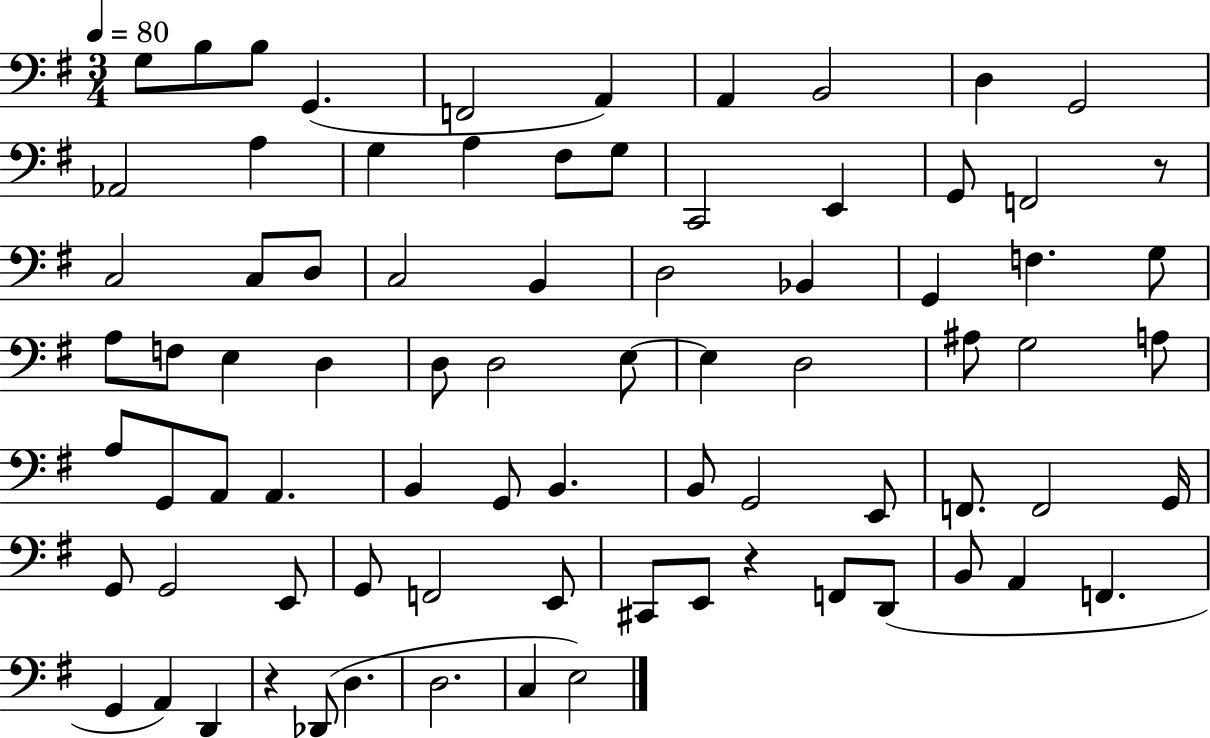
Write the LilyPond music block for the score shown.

{
  \clef bass
  \numericTimeSignature
  \time 3/4
  \key g \major
  \tempo 4 = 80
  g8 b8 b8 g,4.( | f,2 a,4) | a,4 b,2 | d4 g,2 | \break aes,2 a4 | g4 a4 fis8 g8 | c,2 e,4 | g,8 f,2 r8 | \break c2 c8 d8 | c2 b,4 | d2 bes,4 | g,4 f4. g8 | \break a8 f8 e4 d4 | d8 d2 e8~ | e4 d2 | ais8 g2 a8 | \break a8 g,8 a,8 a,4. | b,4 g,8 b,4. | b,8 g,2 e,8 | f,8. f,2 g,16 | \break g,8 g,2 e,8 | g,8 f,2 e,8 | cis,8 e,8 r4 f,8 d,8( | b,8 a,4 f,4. | \break g,4 a,4) d,4 | r4 des,8( d4. | d2. | c4 e2) | \break \bar "|."
}